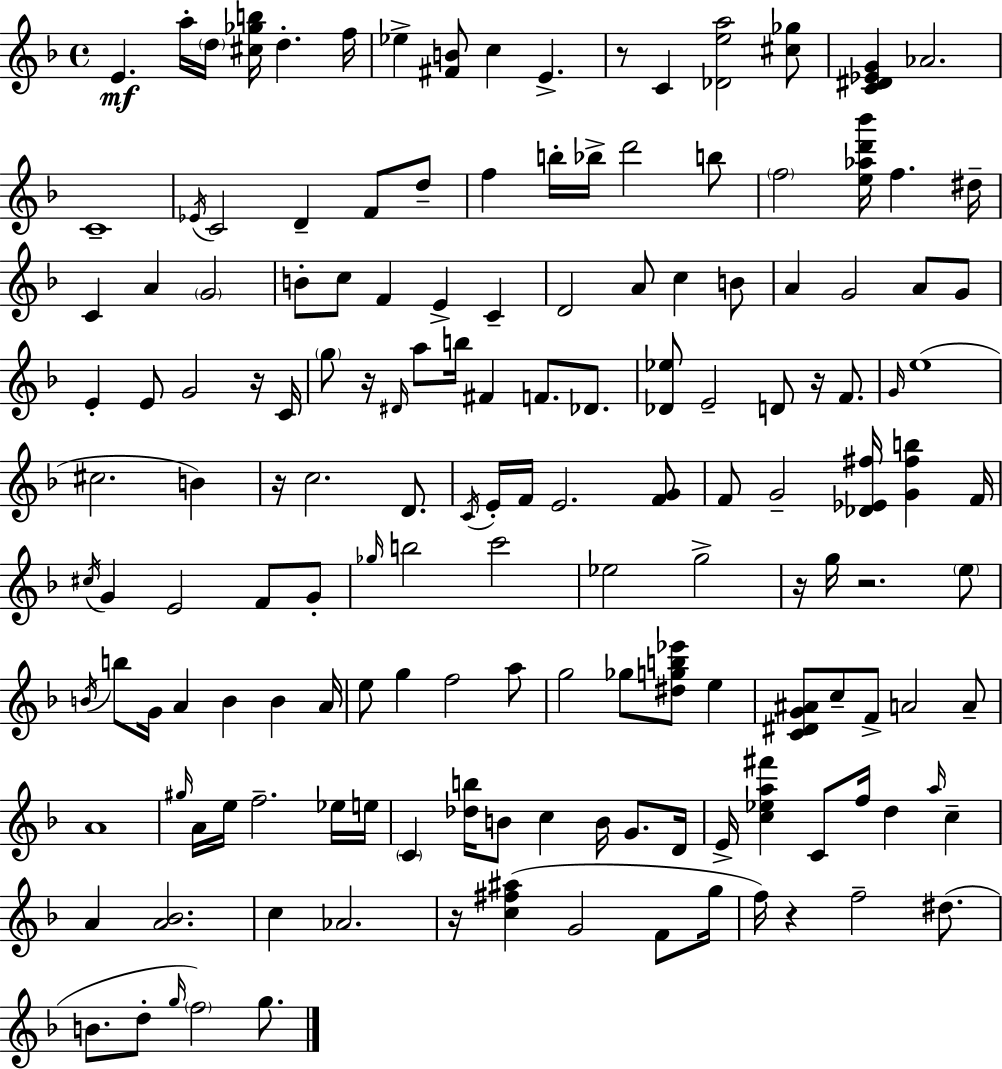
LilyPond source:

{
  \clef treble
  \time 4/4
  \defaultTimeSignature
  \key d \minor
  e'4.\mf a''16-. \parenthesize d''16 <cis'' ges'' b''>16 d''4.-. f''16 | ees''4-> <fis' b'>8 c''4 e'4.-> | r8 c'4 <des' e'' a''>2 <cis'' ges''>8 | <c' dis' ees' g'>4 aes'2. | \break c'1-- | \acciaccatura { ees'16 } c'2 d'4-- f'8 d''8-- | f''4 b''16-. bes''16-> d'''2 b''8 | \parenthesize f''2 <e'' aes'' d''' bes'''>16 f''4. dis''16-- | \break c'4 a'4 \parenthesize g'2 | b'8-. c''8 f'4 e'4-> c'4-- | d'2 a'8 c''4 b'8 | a'4 g'2 a'8 g'8 | \break e'4-. e'8 g'2 r16 c'16 | \parenthesize g''8 r16 \grace { dis'16 } a''8 b''16 fis'4 f'8. des'8. | <des' ees''>8 e'2-- d'8 r16 f'8. | \grace { g'16 }( e''1 | \break cis''2. b'4) | r16 c''2. d'8. | \acciaccatura { c'16 } e'16-. f'16 e'2. <f' g'>8 | f'8 g'2-- <des' ees' fis''>16 <g' fis'' b''>4 f'16 | \break \acciaccatura { cis''16 } g'4 e'2 f'8 g'8-. | \grace { ges''16 } b''2 c'''2 | ees''2 g''2-> | r16 g''16 r2. \parenthesize e''8 | \break \acciaccatura { b'16 } b''8 g'16 a'4 b'4 b'4 a'16 | e''8 g''4 f''2 a''8 | g''2 ges''8 <dis'' g'' b'' ees'''>8 e''4 | <c' dis' g' ais'>8 c''8-- f'8-> a'2 a'8-- | \break a'1 | \grace { gis''16 } a'16 e''16 f''2.-- ees''16 e''16 | \parenthesize c'4 <des'' b''>16 b'8 c''4 b'16 g'8. d'16 | e'16-> <c'' ees'' a'' fis'''>4 c'8 f''16 d''4 \grace { a''16 } c''4-- | \break a'4 <a' bes'>2. | c''4 aes'2. | r16 <c'' fis'' ais''>4( g'2 f'8 g''16 | f''16) r4 f''2-- dis''8.( | \break b'8. d''8-. \grace { g''16 } \parenthesize f''2) g''8. | \bar "|."
}